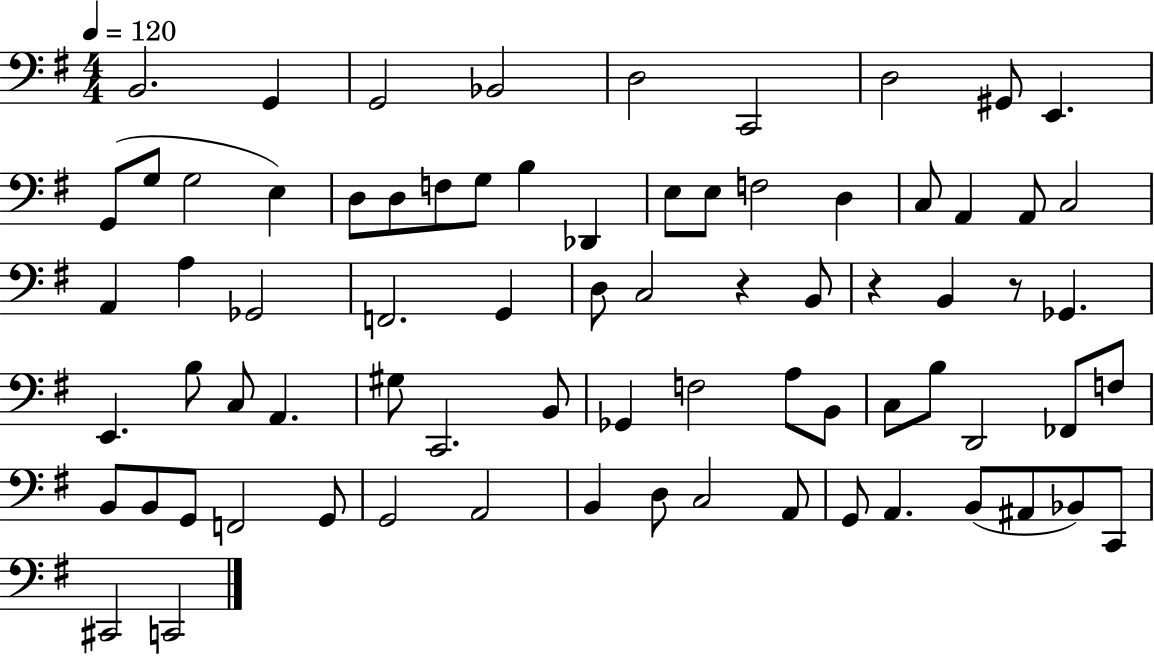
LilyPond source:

{
  \clef bass
  \numericTimeSignature
  \time 4/4
  \key g \major
  \tempo 4 = 120
  b,2. g,4 | g,2 bes,2 | d2 c,2 | d2 gis,8 e,4. | \break g,8( g8 g2 e4) | d8 d8 f8 g8 b4 des,4 | e8 e8 f2 d4 | c8 a,4 a,8 c2 | \break a,4 a4 ges,2 | f,2. g,4 | d8 c2 r4 b,8 | r4 b,4 r8 ges,4. | \break e,4. b8 c8 a,4. | gis8 c,2. b,8 | ges,4 f2 a8 b,8 | c8 b8 d,2 fes,8 f8 | \break b,8 b,8 g,8 f,2 g,8 | g,2 a,2 | b,4 d8 c2 a,8 | g,8 a,4. b,8( ais,8 bes,8) c,8 | \break cis,2 c,2 | \bar "|."
}